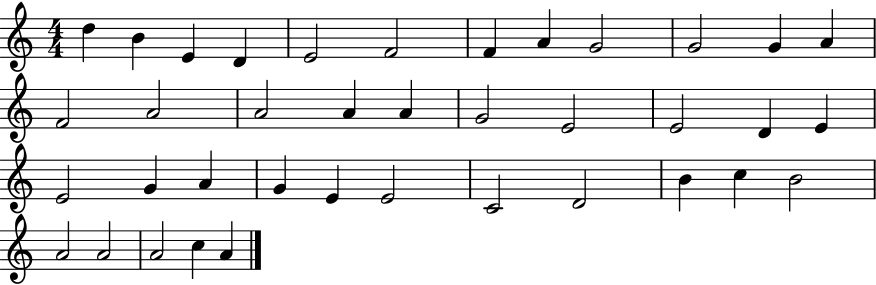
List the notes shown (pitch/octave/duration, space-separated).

D5/q B4/q E4/q D4/q E4/h F4/h F4/q A4/q G4/h G4/h G4/q A4/q F4/h A4/h A4/h A4/q A4/q G4/h E4/h E4/h D4/q E4/q E4/h G4/q A4/q G4/q E4/q E4/h C4/h D4/h B4/q C5/q B4/h A4/h A4/h A4/h C5/q A4/q